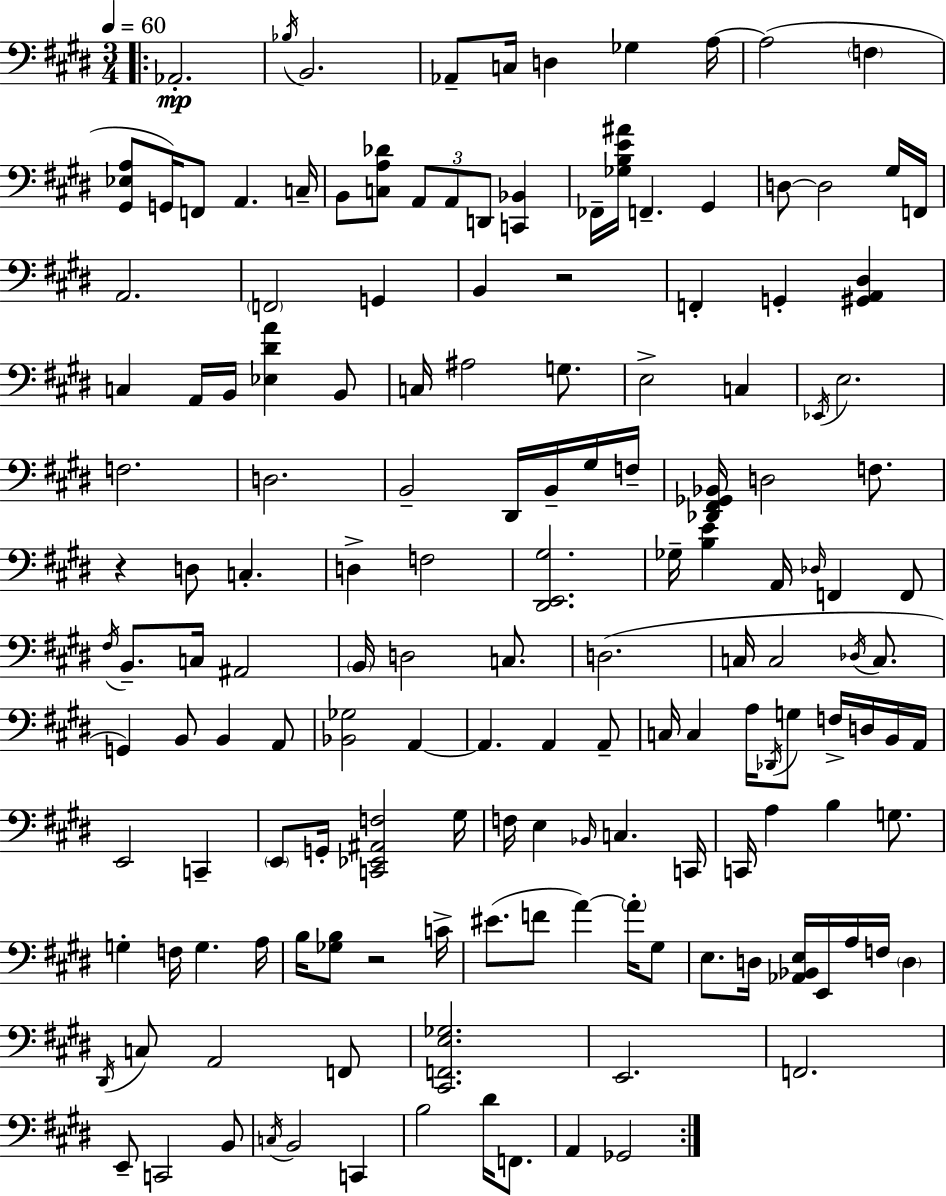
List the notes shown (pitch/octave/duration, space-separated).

Ab2/h. {Bb3/s} B2/h. Ab2/e C3/s D3/q Gb3/q A3/s A3/h F3/q [G#2,Eb3,A3]/e G2/s F2/e A2/q. C3/s B2/e [C3,A3,Db4]/e 3(A2/e A2/e D2/e) [C2,Bb2]/q Fb2/s [Gb3,B3,E4,A#4]/s F2/q. G#2/q D3/e D3/h G#3/s F2/s A2/h. F2/h G2/q B2/q R/h F2/q G2/q [G#2,A2,D#3]/q C3/q A2/s B2/s [Eb3,D#4,A4]/q B2/e C3/s A#3/h G3/e. E3/h C3/q {Eb2/s} E3/h. F3/h. D3/h. B2/h D#2/s B2/s G#3/s F3/s [Db2,F#2,Gb2,Bb2]/s D3/h F3/e. R/q D3/e C3/q. D3/q F3/h [D#2,E2,G#3]/h. Gb3/s [B3,E4]/q A2/s {Db3/s} F2/q F2/e {F#3/s} B2/e. C3/s A#2/h B2/s D3/h C3/e. D3/h. C3/s C3/h {Db3/s} C3/e. G2/q B2/e B2/q A2/e [Bb2,Gb3]/h A2/q A2/q. A2/q A2/e C3/s C3/q A3/s {Db2/s} G3/e F3/s D3/s B2/s A2/s E2/h C2/q E2/e G2/s [C2,Eb2,A#2,F3]/h G#3/s F3/s E3/q {Bb2/s} C3/q. C2/s C2/s A3/q B3/q G3/e. G3/q F3/s G3/q. A3/s B3/s [Gb3,B3]/e R/h C4/s E#4/e. F4/e A4/q A4/s G#3/e E3/e. D3/s [Ab2,Bb2,E3]/s E2/s A3/s F3/s D3/q {D#2/s} C3/e A2/h F2/e [C#2,F2,E3,Gb3]/h. E2/h. F2/h. E2/e C2/h B2/e {C3/s} B2/h C2/q B3/h D#4/s F2/e. A2/q Gb2/h